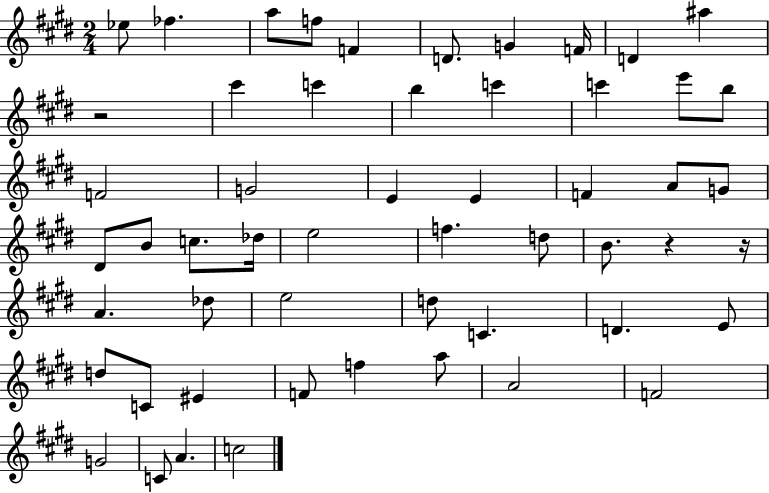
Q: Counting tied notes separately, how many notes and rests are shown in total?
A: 54